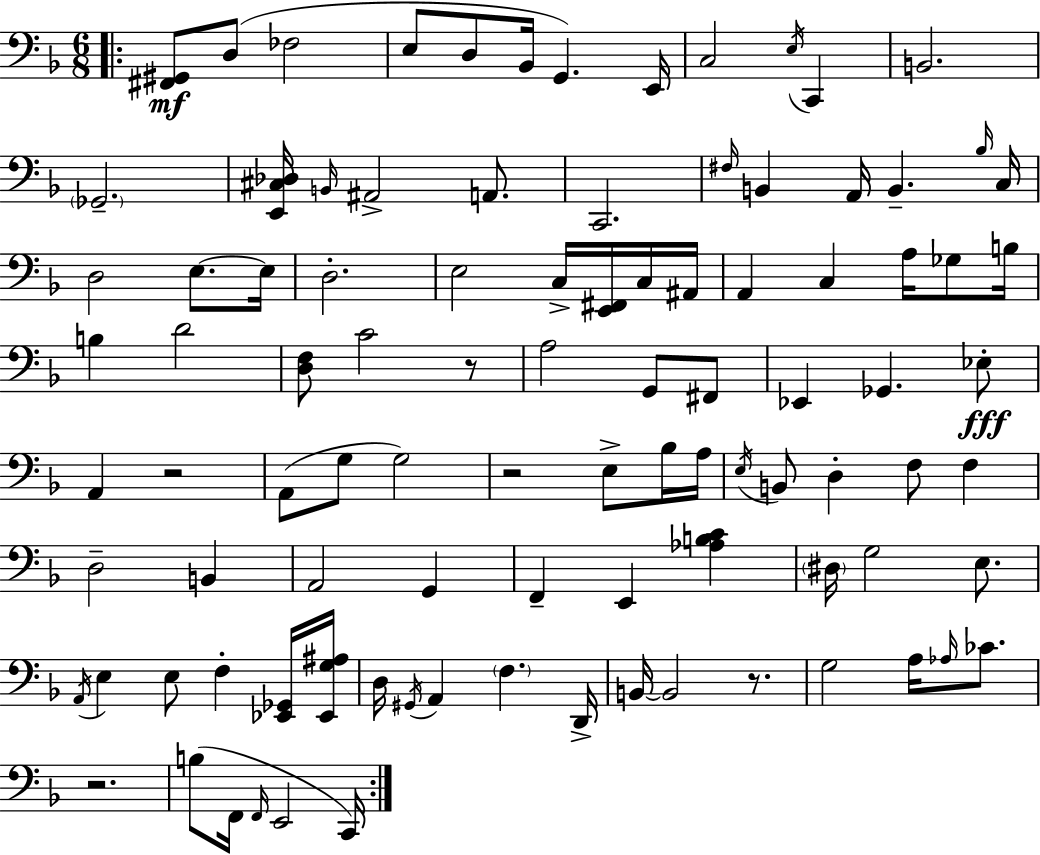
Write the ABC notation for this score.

X:1
T:
M:6/8
L:1/8
K:F clef=bass
|: !mf![^F,,^G,,] (D, _F,4 | E, D, B,,/2 G,,3) E,,/2 | C,4 {/E,/2} C,,2 | =B,,6 |
!tenuto!_G,,6 | [E,,^C,_D,]/2 {=B,,/2} !accent!^A,,4 =A,,3/2 | C,,6 | {^F,/2} =B,,2 A,,/2 !tenuto!=B,,3 {_B,/2} C,/2 |
D,4 E,3/2- E,/2 | .D,6 | E,4 !accent!C,/2 [E,,^F,,]/2 C,/2 ^A,,/2 | A,,2 C,2 A,/2 _G, =B,/2 |
=B,2 D4 | [D,F,] C4 z | A,4 G,, ^F,, | _E,,2 _G,,3 !fff!._E, |
A,,2 z4 | (A,, G, G,4) | z4 !accent!E, B,/2 A,/2 | {/E,/2} =B,, .D,2 F, F,2 |
!tenuto!D,4 =B,,2 | A,,4 G,,2 | !tenuto!F,,2 E,,2 [_A,=B,C]2 | ^D,/2 G,4 E,3/2 |
{/A,,/2} E,2 E, .F,2 [_E,,_G,,]/2 [_E,,=G,^A,]/2 | D,/2 {/^G,,/2} A,,2 F,3 !accent!D,,/2 | =B,,/2- =B,,4 z3/2 | G,4 A,/2 {_A,/2} _C3/2 |
z6 | (=B, F,,/2 {F,,/2} E,,4 C,,/2) :|